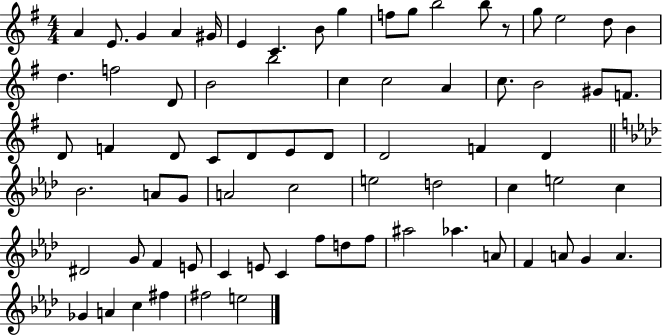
{
  \clef treble
  \numericTimeSignature
  \time 4/4
  \key g \major
  a'4 e'8. g'4 a'4 gis'16 | e'4 c'4. b'8 g''4 | f''8 g''8 b''2 b''8 r8 | g''8 e''2 d''8 b'4 | \break d''4. f''2 d'8 | b'2 b''2 | c''4 c''2 a'4 | c''8. b'2 gis'8 f'8. | \break d'8 f'4 d'8 c'8 d'8 e'8 d'8 | d'2 f'4 d'4 | \bar "||" \break \key f \minor bes'2. a'8 g'8 | a'2 c''2 | e''2 d''2 | c''4 e''2 c''4 | \break dis'2 g'8 f'4 e'8 | c'4 e'8 c'4 f''8 d''8 f''8 | ais''2 aes''4. a'8 | f'4 a'8 g'4 a'4. | \break ges'4 a'4 c''4 fis''4 | fis''2 e''2 | \bar "|."
}